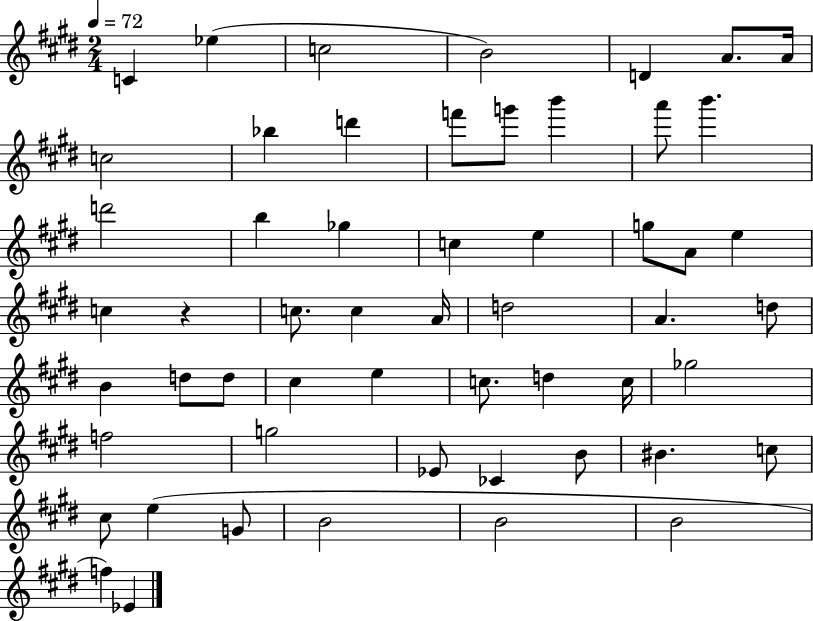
{
  \clef treble
  \numericTimeSignature
  \time 2/4
  \key e \major
  \tempo 4 = 72
  c'4 ees''4( | c''2 | b'2) | d'4 a'8. a'16 | \break c''2 | bes''4 d'''4 | f'''8 g'''8 b'''4 | a'''8 b'''4. | \break d'''2 | b''4 ges''4 | c''4 e''4 | g''8 a'8 e''4 | \break c''4 r4 | c''8. c''4 a'16 | d''2 | a'4. d''8 | \break b'4 d''8 d''8 | cis''4 e''4 | c''8. d''4 c''16 | ges''2 | \break f''2 | g''2 | ees'8 ces'4 b'8 | bis'4. c''8 | \break cis''8 e''4( g'8 | b'2 | b'2 | b'2 | \break f''4) ees'4 | \bar "|."
}